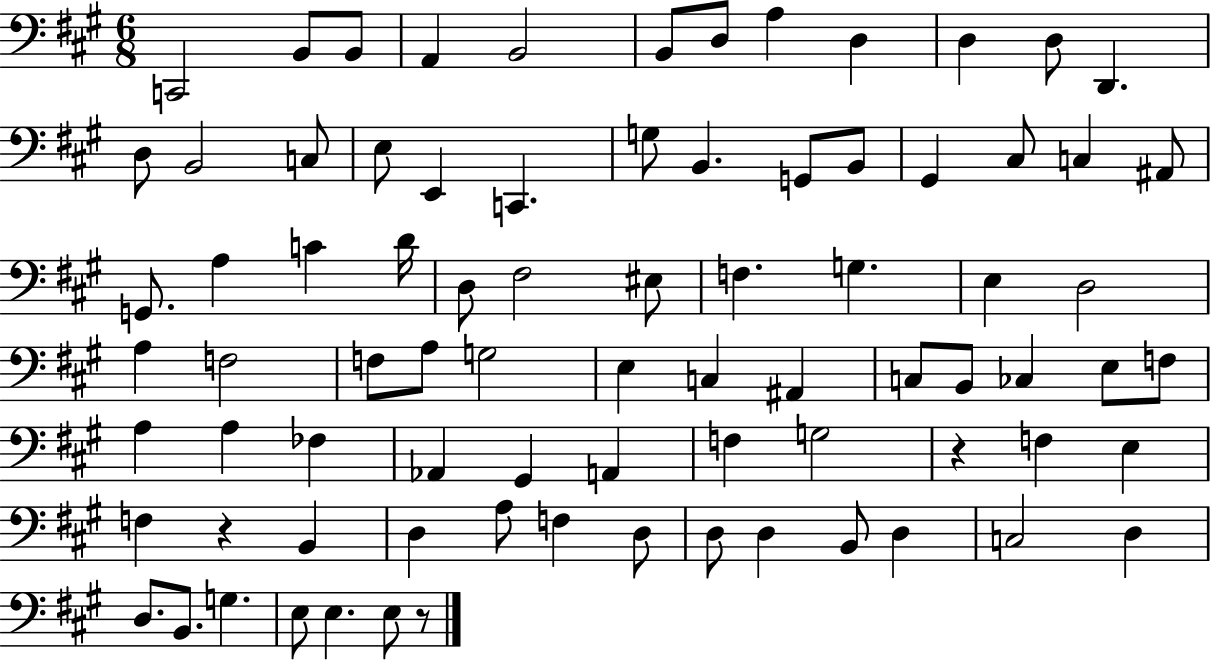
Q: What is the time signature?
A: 6/8